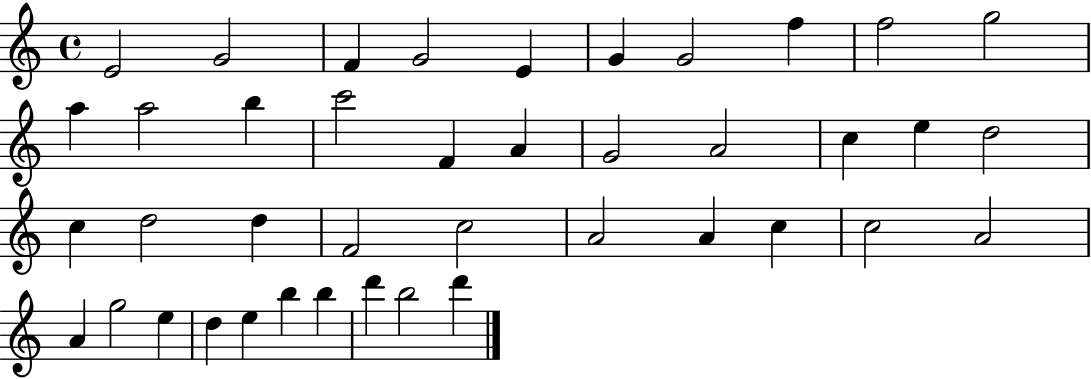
X:1
T:
M:C
L:1/8
K:C
E4 G4 | F2 G4 E2 | G2 G4 f2 | f4 g4 |
a2 a4 b2 | c'4 F2 A2 | G4 A4 | c2 e2 d4 |
c2 d4 d2 | F4 c4 | A4 A2 c2 | c4 A4 |
A2 g4 e2 | d2 e2 b2 b2 | d'2 b4 d'2 |]